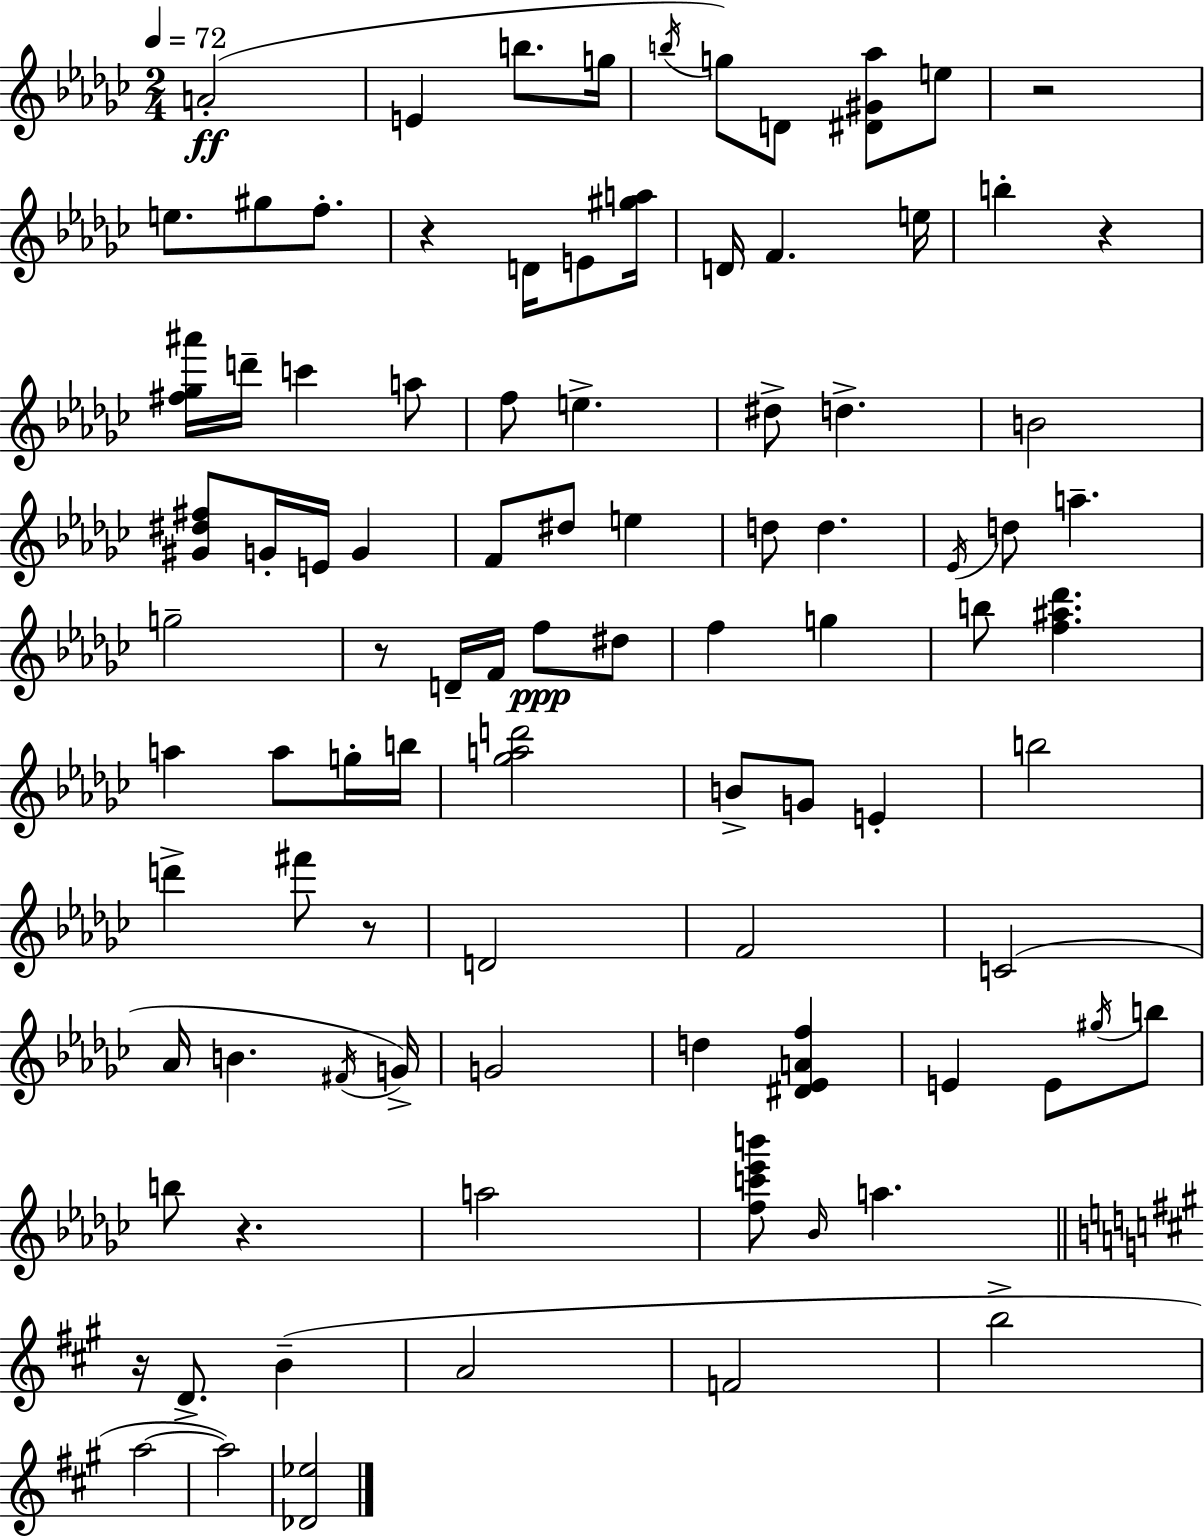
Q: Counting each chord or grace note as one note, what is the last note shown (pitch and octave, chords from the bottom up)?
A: [Db4,Eb5]